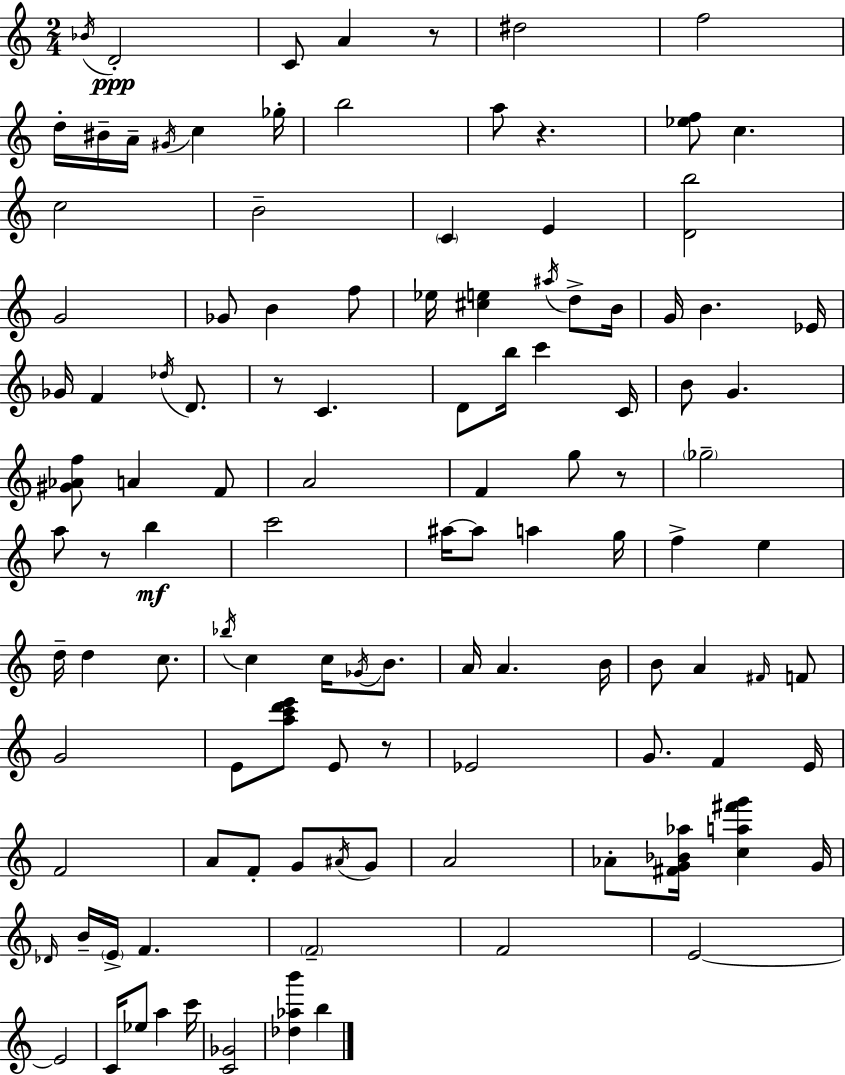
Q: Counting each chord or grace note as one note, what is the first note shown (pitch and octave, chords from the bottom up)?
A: Bb4